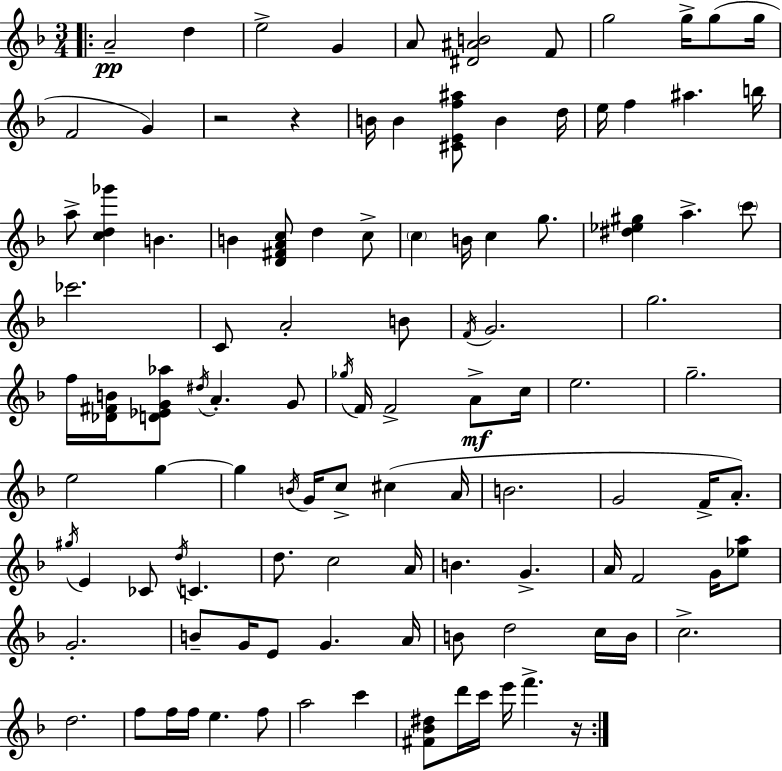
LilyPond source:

{
  \clef treble
  \numericTimeSignature
  \time 3/4
  \key d \minor
  \repeat volta 2 { \bar ".|:" a'2--\pp d''4 | e''2-> g'4 | a'8 <dis' ais' b'>2 f'8 | g''2 g''16-> g''8( g''16 | \break f'2 g'4) | r2 r4 | b'16 b'4 <cis' e' f'' ais''>8 b'4 d''16 | e''16 f''4 ais''4. b''16 | \break a''8-> <c'' d'' ges'''>4 b'4. | b'4 <d' fis' a' c''>8 d''4 c''8-> | \parenthesize c''4 b'16 c''4 g''8. | <dis'' ees'' gis''>4 a''4.-> \parenthesize c'''8 | \break ces'''2. | c'8 a'2-. b'8 | \acciaccatura { f'16 } g'2. | g''2. | \break f''16 <des' fis' b'>16 <d' ees' g' aes''>8 \acciaccatura { dis''16 } a'4.-. g'8 | \acciaccatura { ges''16 } f'16 f'2-> a'8->\mf c''16 | e''2. | g''2.-- | \break e''2 g''4~ | g''4 \acciaccatura { b'16 } g'16 c''8-> cis''4( a'16 | b'2. | g'2 f'16-> a'8.-.) | \break \acciaccatura { gis''16 } e'4 ces'8 \acciaccatura { d''16 } c'4. | d''8. c''2 a'16 | b'4. g'4.-> | a'16 f'2 g'16 <ees'' a''>8 | \break g'2.-. | b'8-- g'16 e'8 g'4. a'16 | b'8 d''2 c''16 b'16 | c''2.-> | \break d''2. | f''8 f''16 f''16 e''4. f''8 | a''2 c'''4 | <fis' bes' dis''>8 d'''16 c'''16 e'''16 f'''4.-> r16 | \break }
}